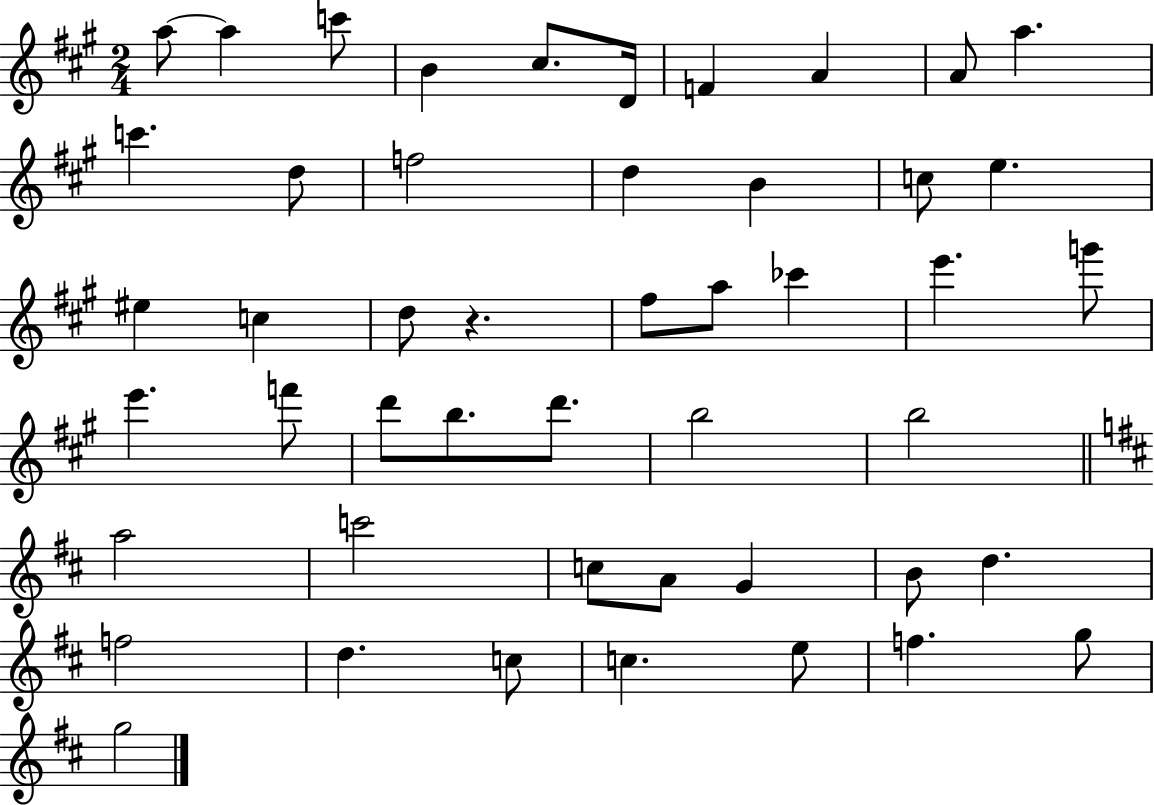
A5/e A5/q C6/e B4/q C#5/e. D4/s F4/q A4/q A4/e A5/q. C6/q. D5/e F5/h D5/q B4/q C5/e E5/q. E#5/q C5/q D5/e R/q. F#5/e A5/e Cb6/q E6/q. G6/e E6/q. F6/e D6/e B5/e. D6/e. B5/h B5/h A5/h C6/h C5/e A4/e G4/q B4/e D5/q. F5/h D5/q. C5/e C5/q. E5/e F5/q. G5/e G5/h